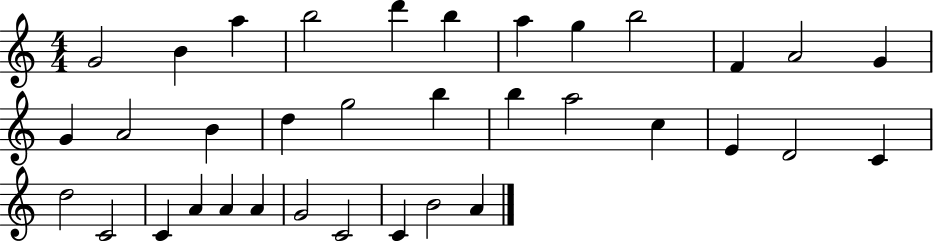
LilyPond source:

{
  \clef treble
  \numericTimeSignature
  \time 4/4
  \key c \major
  g'2 b'4 a''4 | b''2 d'''4 b''4 | a''4 g''4 b''2 | f'4 a'2 g'4 | \break g'4 a'2 b'4 | d''4 g''2 b''4 | b''4 a''2 c''4 | e'4 d'2 c'4 | \break d''2 c'2 | c'4 a'4 a'4 a'4 | g'2 c'2 | c'4 b'2 a'4 | \break \bar "|."
}